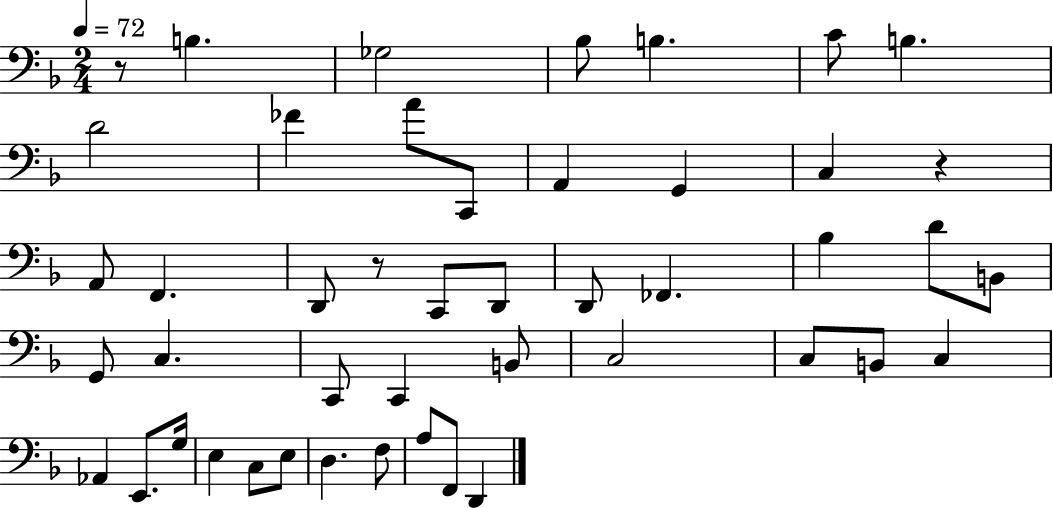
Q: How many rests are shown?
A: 3